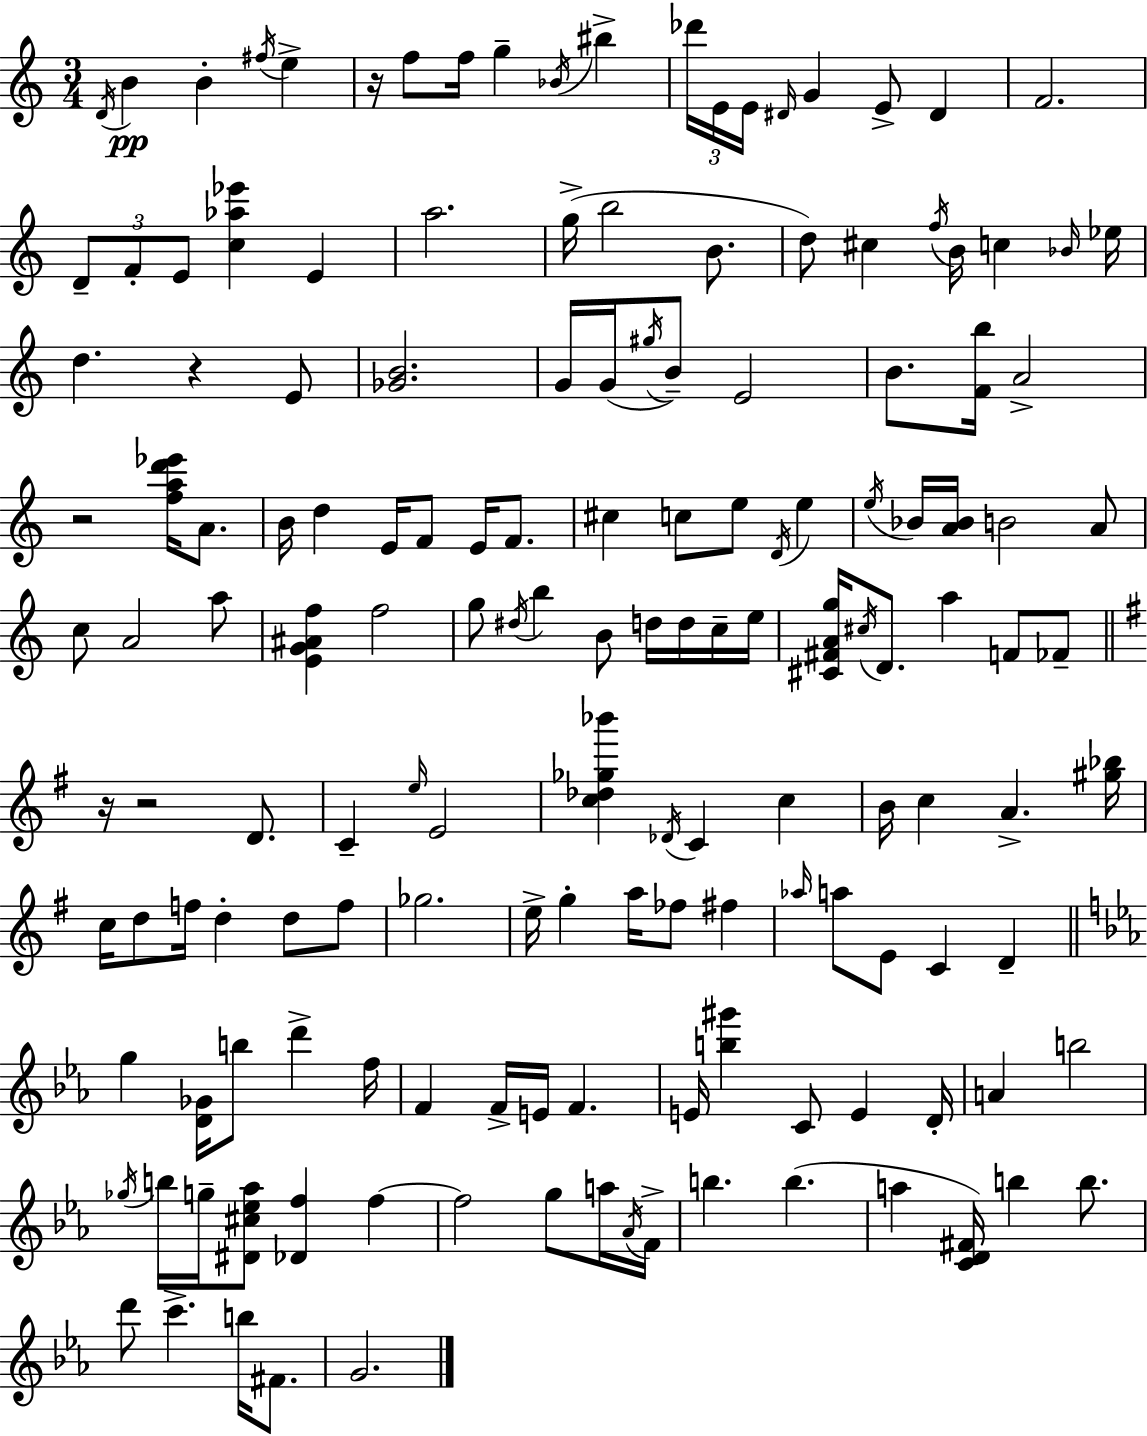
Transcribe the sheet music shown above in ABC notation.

X:1
T:
M:3/4
L:1/8
K:Am
{/D/2} !pp!B2 .B2 {/^f/2} !accent!e2 | z/2 f f/2 !tenuto!g2 {/_B/2} !accent!^b2 | (3_d'/2 E/2 E/2 {^D/2} G2 !accent!E ^D2 | F6 |
(3!tenuto!D .F E [c_a_e']2 =E2 | a6 | (!accent!g/2 b4 B3/2 | d) ^c2 {/f/2} B/2 =c2 {_B/2} _e/2 |
d3 z2 E | [_GB]6 | G/2 (G/2 {/^g/2} !tenuto!B) E4 | B3/2 [Fb]/2 !accent!A4 |
z4 [fad'_e']/2 A3/2 | B/2 d2 E/2 F E/2 F3/2 | ^c2 =c e {/D/2} e2 | {/e/2} _B/2 [A_B]/2 =B4 A |
c A4 a | [EG^Af]2 f4 | g {/^d/2} b2 B =d/2 =d/2 !tenuto!c/2 e/2 | [^C^FAg]/2 {/^c/2} D3/2 a2 =F !tenuto!_F ||
K:G
z/2 z4 D3/2 | !tenuto!C2 {e/2} E4 | [c_d_g_b']2 {/_D/2} C2 c2 | B/2 c2 !accent!A3 [^g_b]/2 |
c/2 d =f/2 .d2 d =f | _g6 | !accent!e/2 .g2 a/2 _f ^f2 | {_a/2} =a E C2 !tenuto!D2 ||
K:Cm
g2 [D_G]/2 =b !accent!d'2 f/2 | F2 !accent!F/2 =E/2 F3 | =E/2 [=b^g']2 C =E2 .D/2 | =A2 =b4 |
{/_g/2} =b/2 !tenuto!=g/2 [^D^cea] [_Df]2 f2- | f4 g =a/2 {/_A/2} !accent!F/2 | =b3 (=b3 | =a2 [CD^F]/2) =b2 =b3/2 |
d' !accent!c'3 =b/2 ^F3/2 | G6 |]